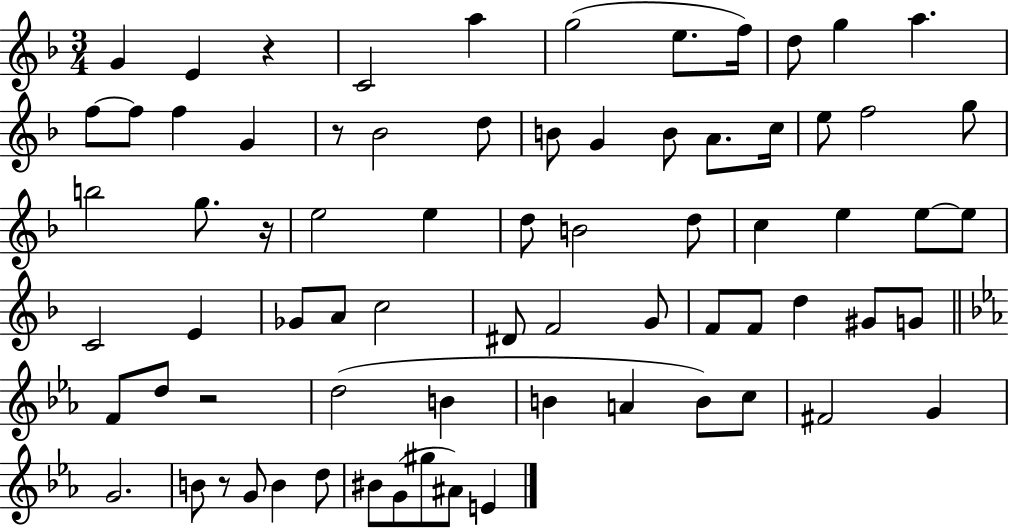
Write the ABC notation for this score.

X:1
T:
M:3/4
L:1/8
K:F
G2 E2 z2 | C4 a2 | (g4 e3/2 f/2) | d g2 a3 |
f- f f2 G2 | z B4 d | =B G2 =B A3/2 c/2 | e f4 g |
=b4 g3/2 z/2 | e4 e2 | d =B4 d | c2 e2 e- e |
C4 E2 | _G A c4 | ^D F4 G | F F d2 ^G =G ||
K:Eb
F d z4 | (d4 =B2 | =B2 =A2 =B) c | ^F4 G2 |
G6 | =B z G =B2 d | ^B (G ^g ^A) =E2 |]